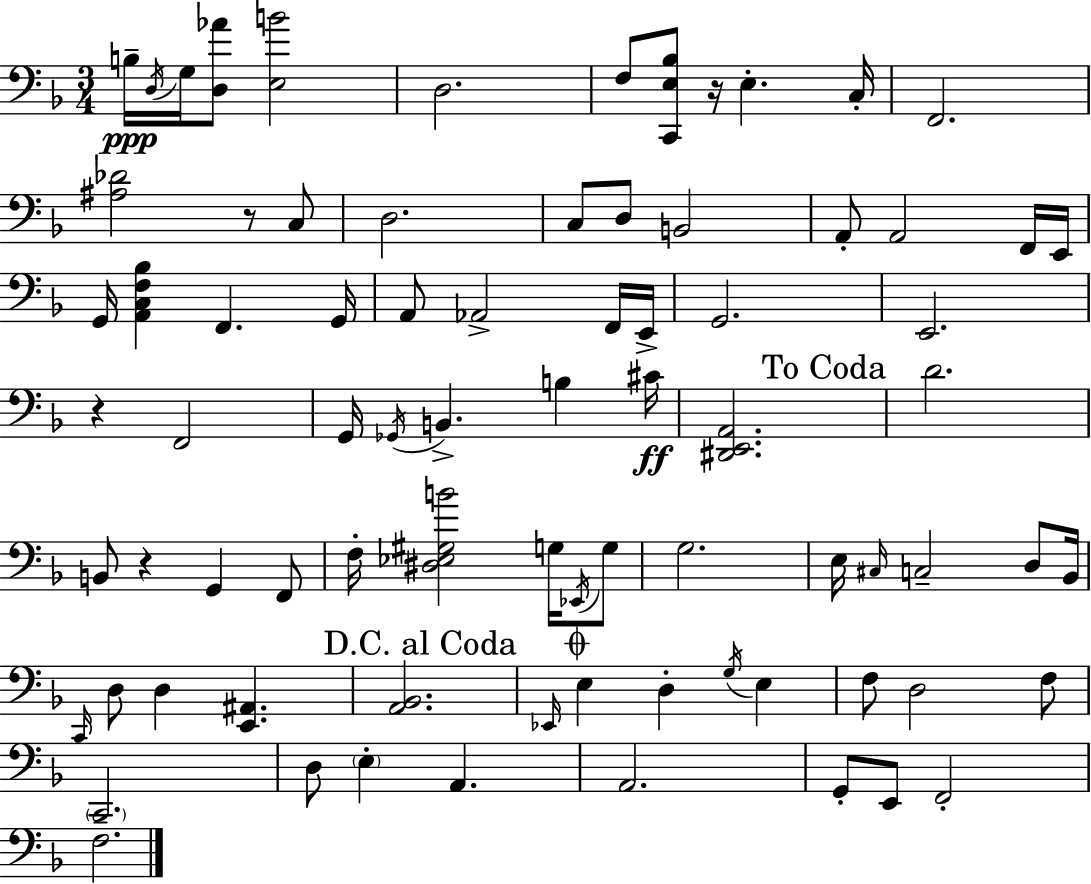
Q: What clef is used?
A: bass